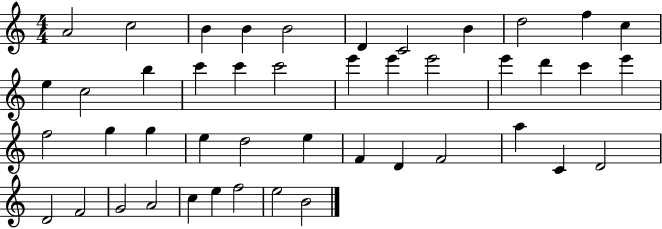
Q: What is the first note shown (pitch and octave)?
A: A4